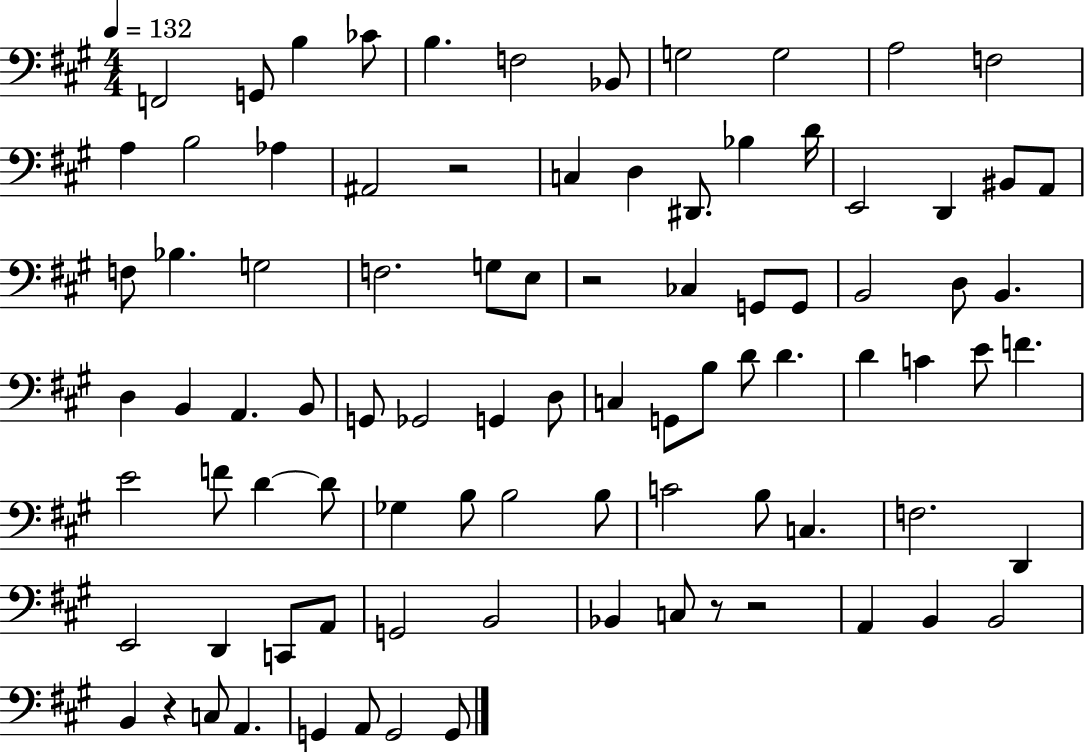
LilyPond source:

{
  \clef bass
  \numericTimeSignature
  \time 4/4
  \key a \major
  \tempo 4 = 132
  f,2 g,8 b4 ces'8 | b4. f2 bes,8 | g2 g2 | a2 f2 | \break a4 b2 aes4 | ais,2 r2 | c4 d4 dis,8. bes4 d'16 | e,2 d,4 bis,8 a,8 | \break f8 bes4. g2 | f2. g8 e8 | r2 ces4 g,8 g,8 | b,2 d8 b,4. | \break d4 b,4 a,4. b,8 | g,8 ges,2 g,4 d8 | c4 g,8 b8 d'8 d'4. | d'4 c'4 e'8 f'4. | \break e'2 f'8 d'4~ d'8 | ges4 b8 b2 b8 | c'2 b8 c4. | f2. d,4 | \break e,2 d,4 c,8 a,8 | g,2 b,2 | bes,4 c8 r8 r2 | a,4 b,4 b,2 | \break b,4 r4 c8 a,4. | g,4 a,8 g,2 g,8 | \bar "|."
}